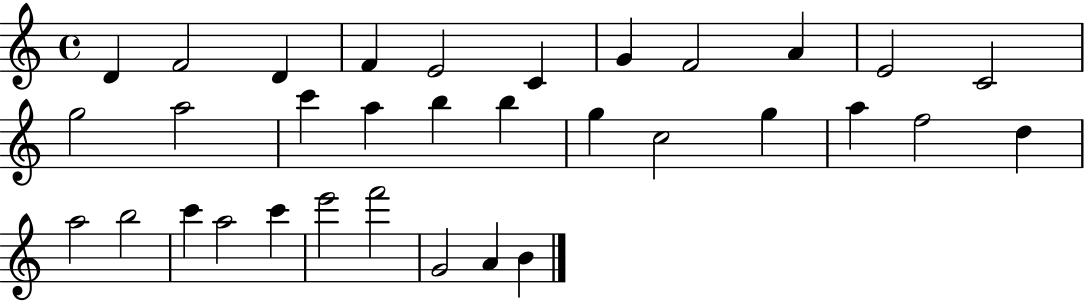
X:1
T:
M:C
L:1/8
K:C
D2 F4 D2 | F2 E4 C2 | G2 F4 A2 | E4 C4 |
g4 a4 | c'2 a2 b2 b2 | g2 c4 g2 | a2 f4 d2 |
a4 b4 | c'2 a4 c'2 | e'4 f'4 | G4 A2 B2 |]